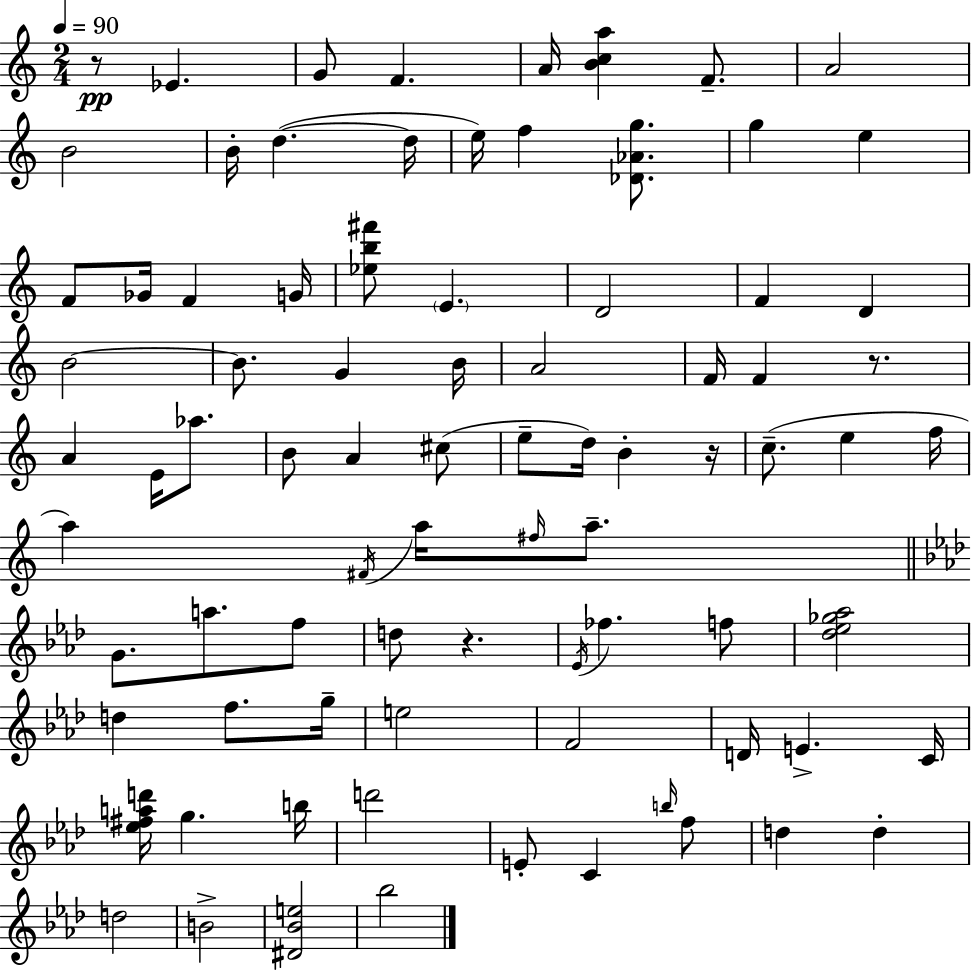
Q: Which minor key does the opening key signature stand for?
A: A minor